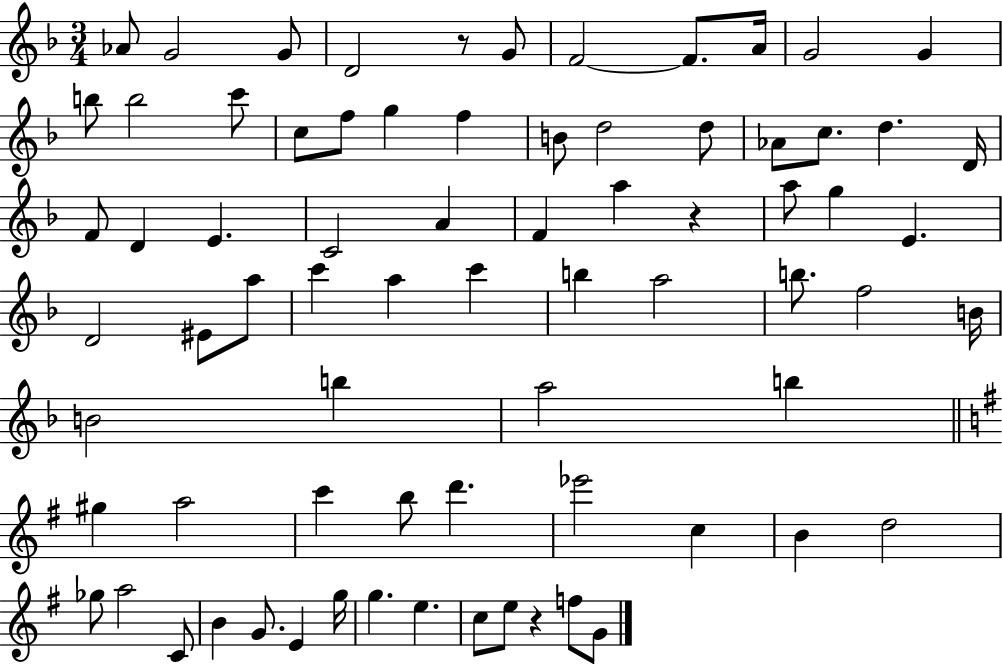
{
  \clef treble
  \numericTimeSignature
  \time 3/4
  \key f \major
  aes'8 g'2 g'8 | d'2 r8 g'8 | f'2~ f'8. a'16 | g'2 g'4 | \break b''8 b''2 c'''8 | c''8 f''8 g''4 f''4 | b'8 d''2 d''8 | aes'8 c''8. d''4. d'16 | \break f'8 d'4 e'4. | c'2 a'4 | f'4 a''4 r4 | a''8 g''4 e'4. | \break d'2 eis'8 a''8 | c'''4 a''4 c'''4 | b''4 a''2 | b''8. f''2 b'16 | \break b'2 b''4 | a''2 b''4 | \bar "||" \break \key g \major gis''4 a''2 | c'''4 b''8 d'''4. | ees'''2 c''4 | b'4 d''2 | \break ges''8 a''2 c'8 | b'4 g'8. e'4 g''16 | g''4. e''4. | c''8 e''8 r4 f''8 g'8 | \break \bar "|."
}